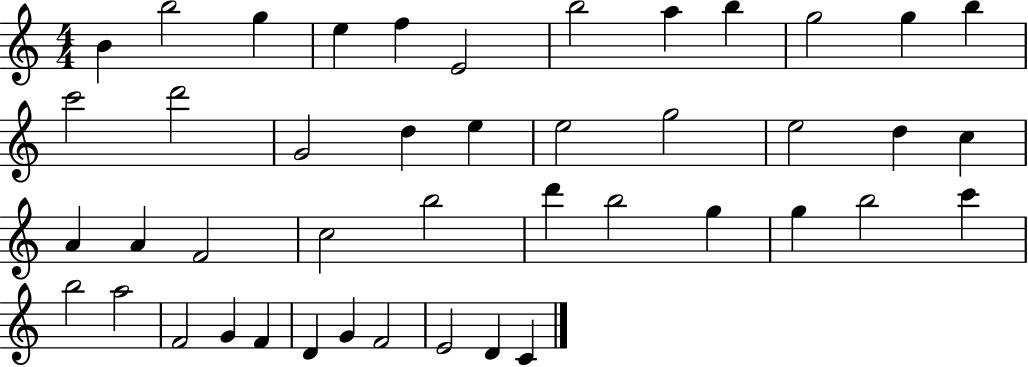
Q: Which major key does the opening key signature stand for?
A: C major